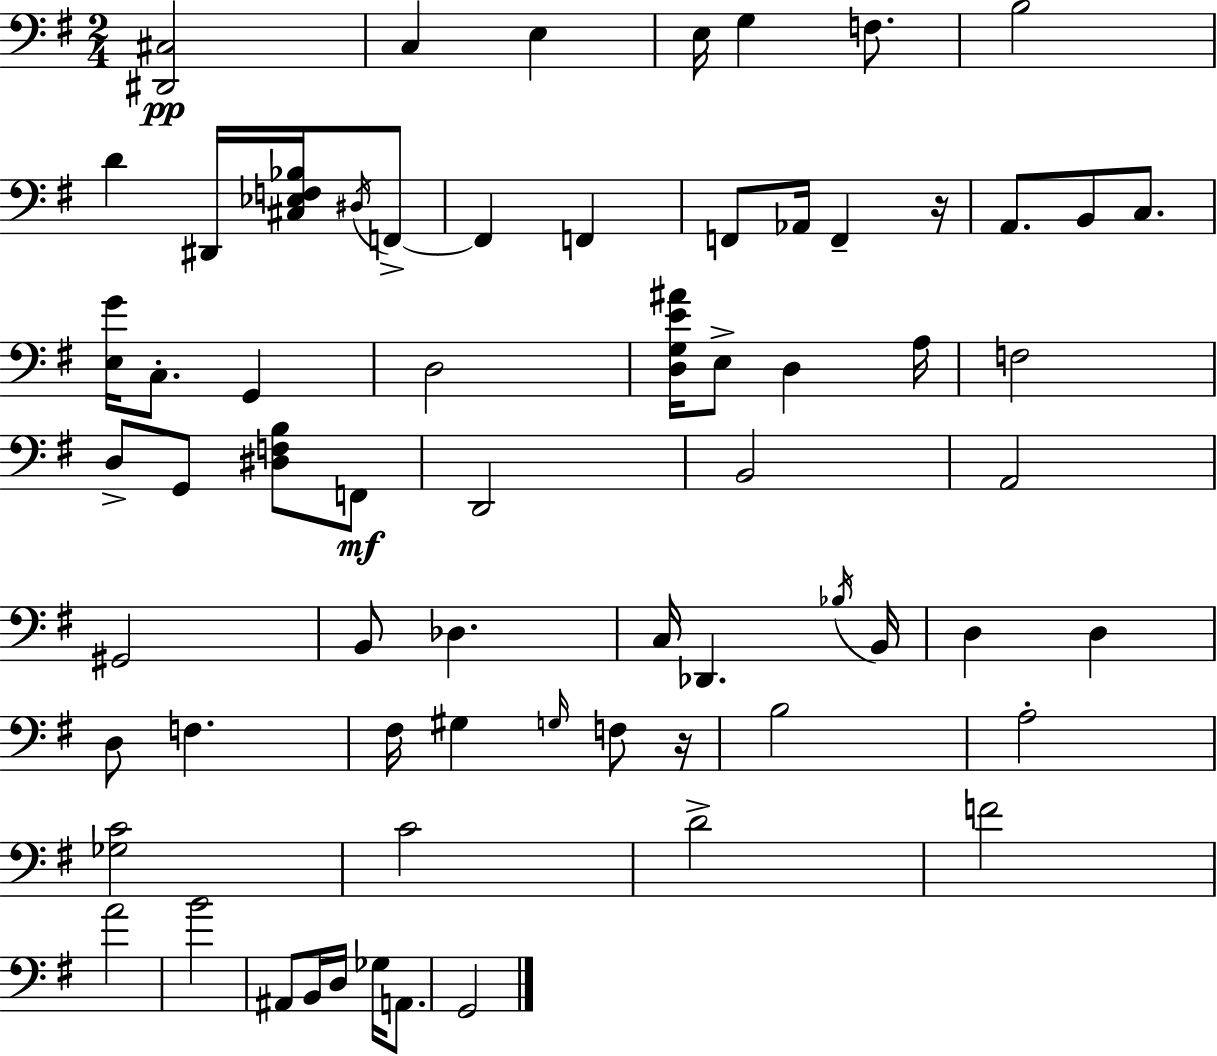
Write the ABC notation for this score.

X:1
T:
M:2/4
L:1/8
K:G clef=bass
!pp![^D,,^C,]4 | C,2 E,2 | E,/2 G,2 =F,3/2 | B,4 |
D2 ^D,,/2 [^C,_E,=F,_B,]/2 {/^D,/2} !accent!=F,,- | =F,,2 =F,,2 | =F,, _A,,/2 !tenuto!=F,,2 z/2 | A,,3/2 B,, C,3/2 |
[E,G]/2 .C,3/2 G,,2 | D,4 | [D,G,E^A]/2 !accent!E, D,2 =A,/2 | =F,4 |
!accent!D, G,, [^D,=F,B,] !mf!=F,, | D,,4 | B,,4 | A,,4 |
^G,,4 | B,, _D,3 | C,/2 _D,,3 {/_B,/2} =B,,/2 | D,2 D,2 |
D, =F,3 | F,/2 ^G,2 {=G,/2} =F, z/2 | B,4 | .A,4 |
[_G,C]4 | C4 | !accent!D4 | =F4 |
A4 | B4 | ^A,, B,,/2 D,/2 _G,/2 =A,,3/2 | G,,4 |]